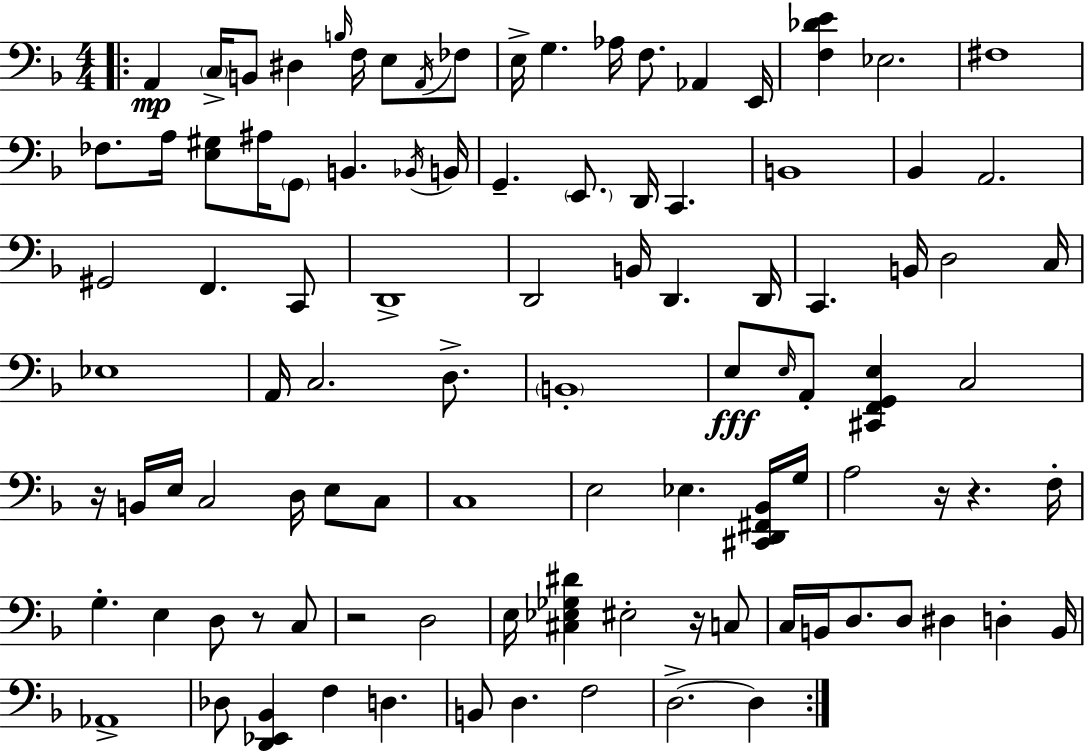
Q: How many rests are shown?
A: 6